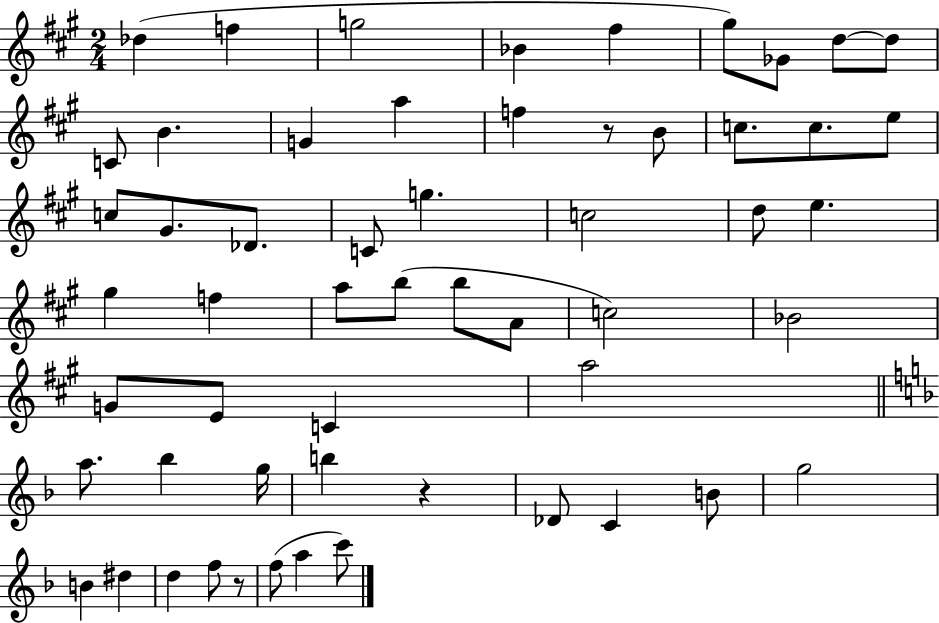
{
  \clef treble
  \numericTimeSignature
  \time 2/4
  \key a \major
  des''4( f''4 | g''2 | bes'4 fis''4 | gis''8) ges'8 d''8~ d''8 | \break c'8 b'4. | g'4 a''4 | f''4 r8 b'8 | c''8. c''8. e''8 | \break c''8 gis'8. des'8. | c'8 g''4. | c''2 | d''8 e''4. | \break gis''4 f''4 | a''8 b''8( b''8 a'8 | c''2) | bes'2 | \break g'8 e'8 c'4 | a''2 | \bar "||" \break \key d \minor a''8. bes''4 g''16 | b''4 r4 | des'8 c'4 b'8 | g''2 | \break b'4 dis''4 | d''4 f''8 r8 | f''8( a''4 c'''8) | \bar "|."
}